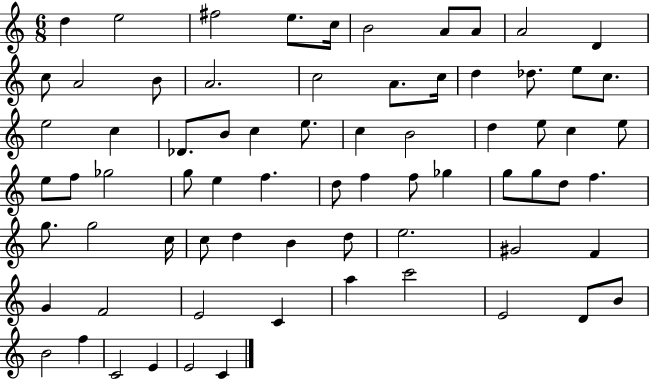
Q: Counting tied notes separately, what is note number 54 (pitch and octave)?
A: D5